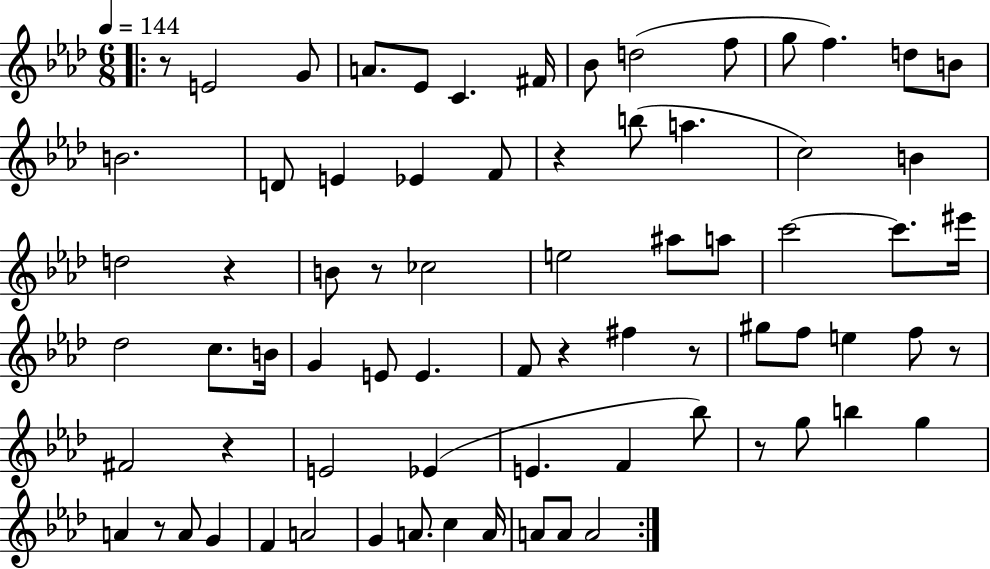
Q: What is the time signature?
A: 6/8